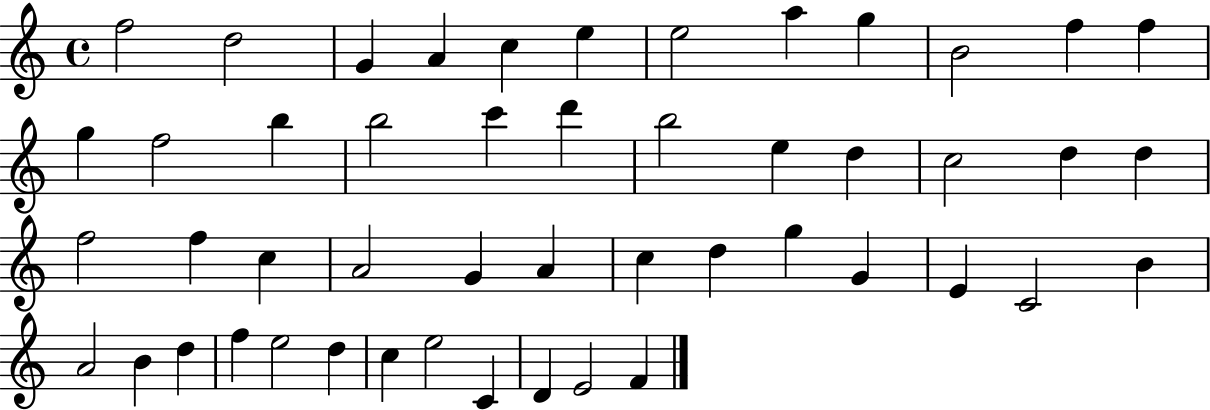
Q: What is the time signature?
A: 4/4